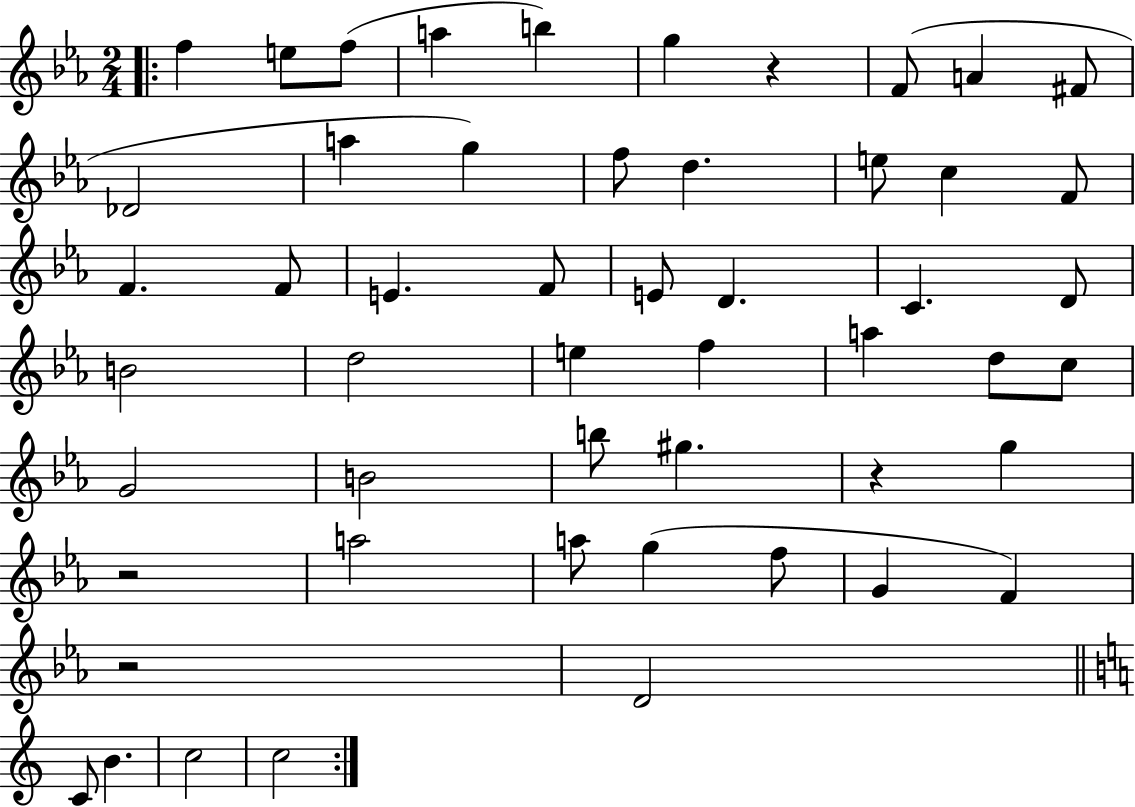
{
  \clef treble
  \numericTimeSignature
  \time 2/4
  \key ees \major
  \repeat volta 2 { \bar ".|:" f''4 e''8 f''8( | a''4 b''4) | g''4 r4 | f'8( a'4 fis'8 | \break des'2 | a''4 g''4) | f''8 d''4. | e''8 c''4 f'8 | \break f'4. f'8 | e'4. f'8 | e'8 d'4. | c'4. d'8 | \break b'2 | d''2 | e''4 f''4 | a''4 d''8 c''8 | \break g'2 | b'2 | b''8 gis''4. | r4 g''4 | \break r2 | a''2 | a''8 g''4( f''8 | g'4 f'4) | \break r2 | d'2 | \bar "||" \break \key c \major c'8 b'4. | c''2 | c''2 | }
}